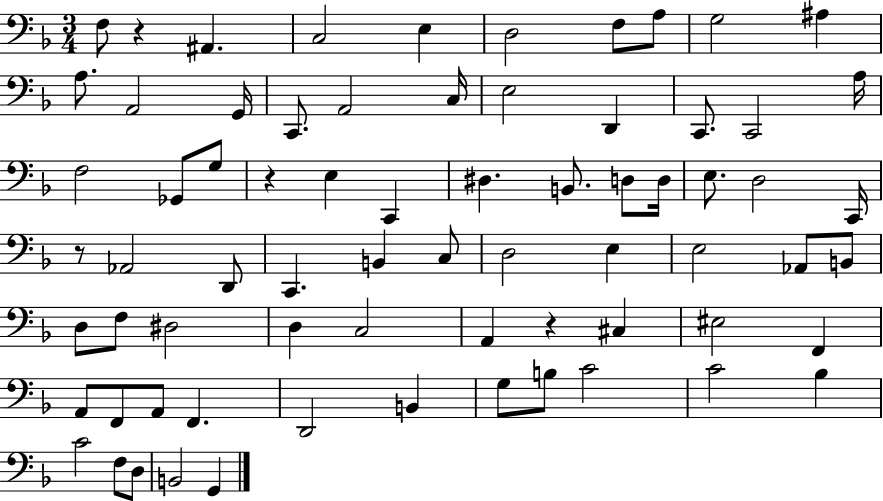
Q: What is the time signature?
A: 3/4